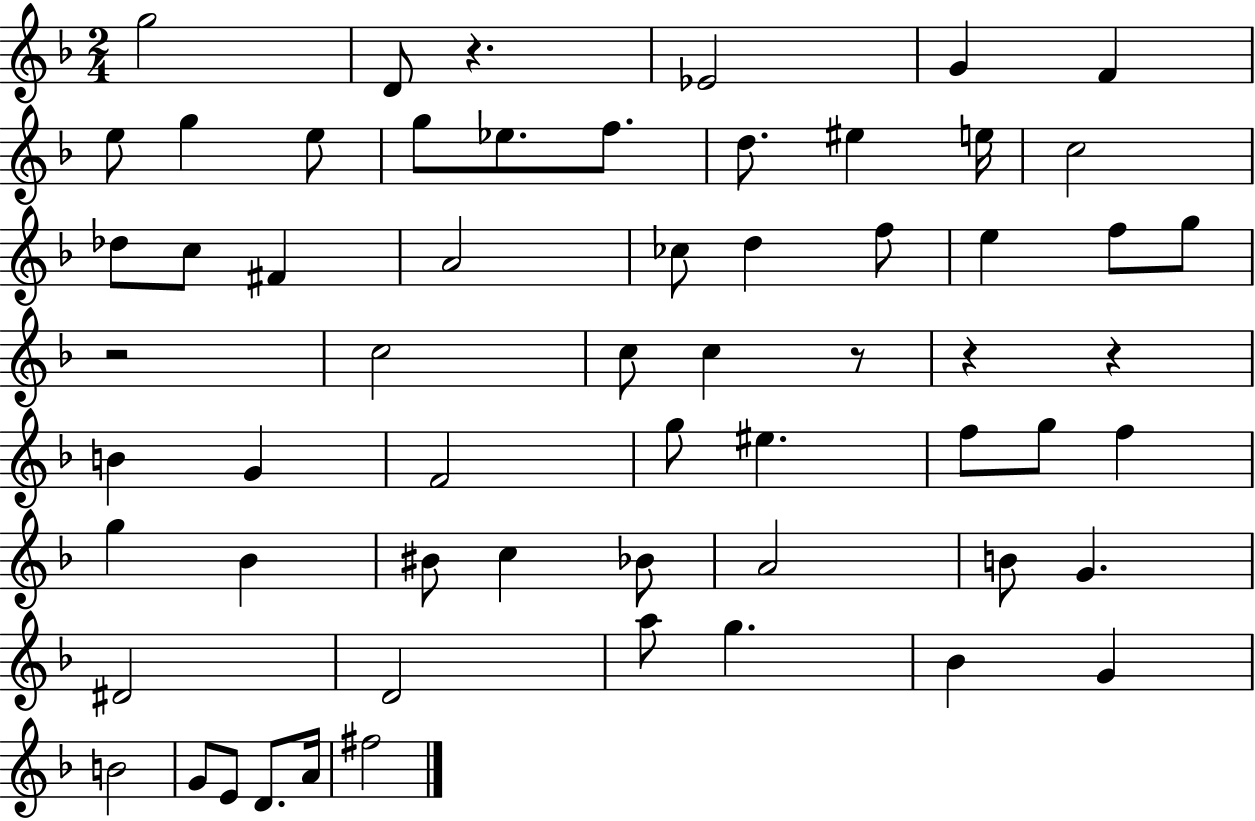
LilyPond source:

{
  \clef treble
  \numericTimeSignature
  \time 2/4
  \key f \major
  g''2 | d'8 r4. | ees'2 | g'4 f'4 | \break e''8 g''4 e''8 | g''8 ees''8. f''8. | d''8. eis''4 e''16 | c''2 | \break des''8 c''8 fis'4 | a'2 | ces''8 d''4 f''8 | e''4 f''8 g''8 | \break r2 | c''2 | c''8 c''4 r8 | r4 r4 | \break b'4 g'4 | f'2 | g''8 eis''4. | f''8 g''8 f''4 | \break g''4 bes'4 | bis'8 c''4 bes'8 | a'2 | b'8 g'4. | \break dis'2 | d'2 | a''8 g''4. | bes'4 g'4 | \break b'2 | g'8 e'8 d'8. a'16 | fis''2 | \bar "|."
}